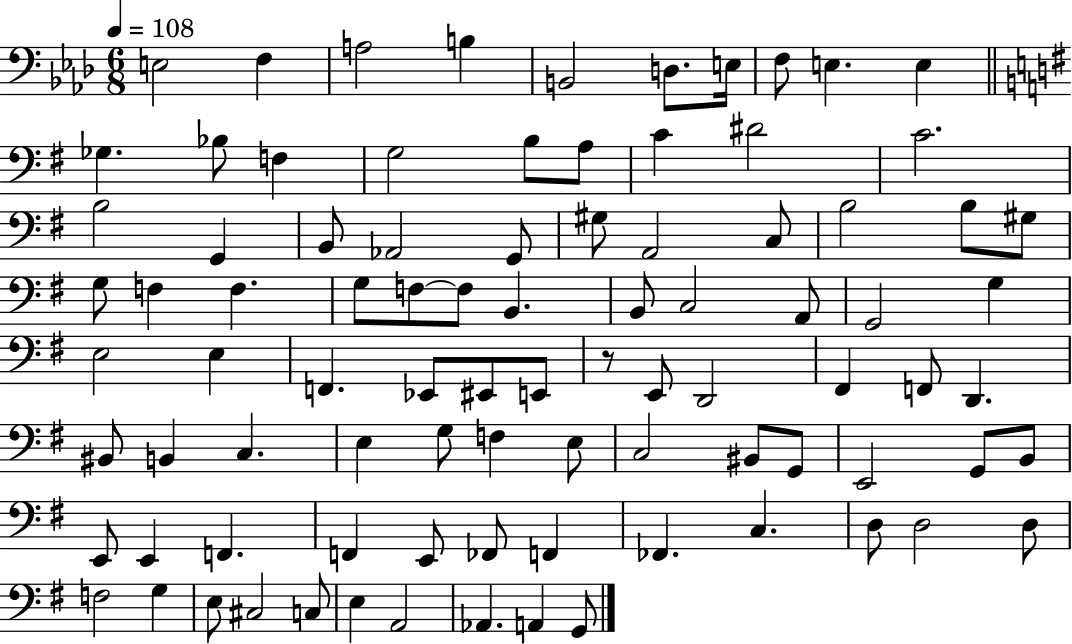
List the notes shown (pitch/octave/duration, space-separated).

E3/h F3/q A3/h B3/q B2/h D3/e. E3/s F3/e E3/q. E3/q Gb3/q. Bb3/e F3/q G3/h B3/e A3/e C4/q D#4/h C4/h. B3/h G2/q B2/e Ab2/h G2/e G#3/e A2/h C3/e B3/h B3/e G#3/e G3/e F3/q F3/q. G3/e F3/e F3/e B2/q. B2/e C3/h A2/e G2/h G3/q E3/h E3/q F2/q. Eb2/e E#2/e E2/e R/e E2/e D2/h F#2/q F2/e D2/q. B#2/e B2/q C3/q. E3/q G3/e F3/q E3/e C3/h B#2/e G2/e E2/h G2/e B2/e E2/e E2/q F2/q. F2/q E2/e Fb2/e F2/q Fb2/q. C3/q. D3/e D3/h D3/e F3/h G3/q E3/e C#3/h C3/e E3/q A2/h Ab2/q. A2/q G2/e